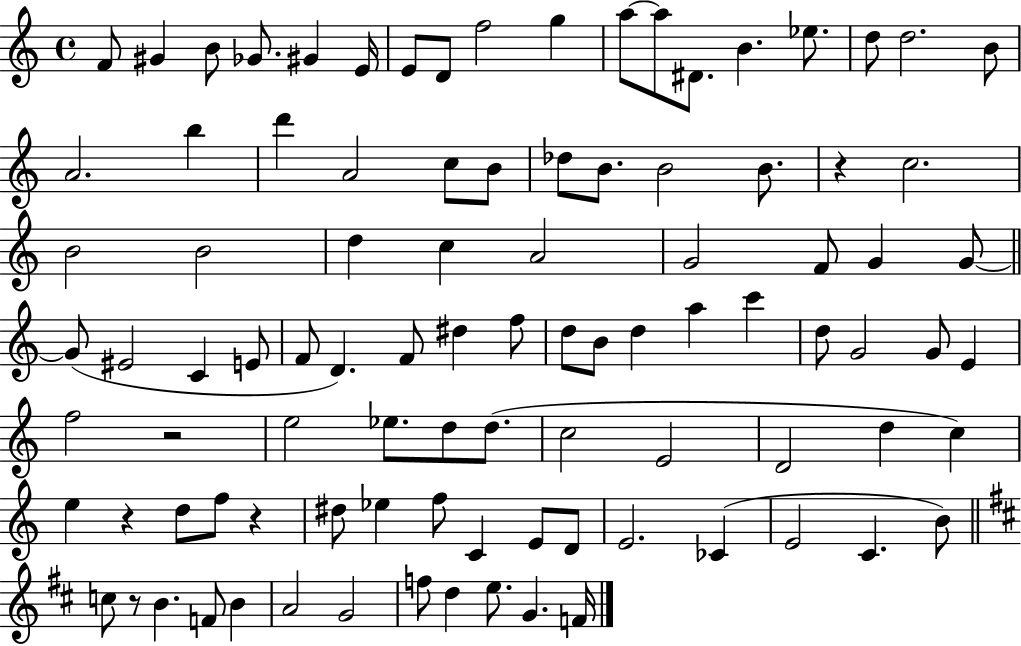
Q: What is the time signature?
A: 4/4